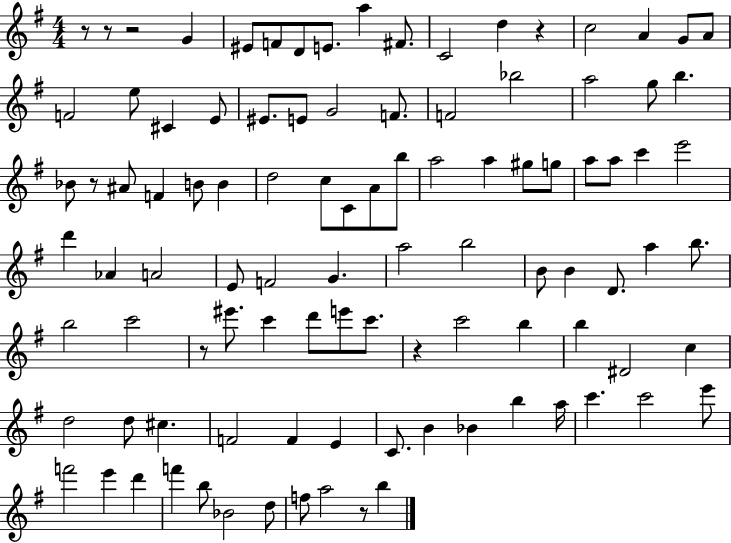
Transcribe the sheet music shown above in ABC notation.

X:1
T:
M:4/4
L:1/8
K:G
z z z4 G2 | ^E =F D =E3/2 a2 ^F3/2 | C4 d2 z2 | c4 A2 G A |
=F4 e ^C2 E | ^E3/2 =E G4 =F3/2 | =F4 _b4 | a4 g b3 |
_B z ^A =F2 =B =B2 | d4 c C A b | a4 a2 ^g =g | a a c'2 e'4 |
d'2 _A2 =A4 | E =F4 G3 | a4 b4 | B B2 D3/2 a2 b3/2 |
b4 c'4 | z ^e'3/2 c'2 d' =e' c'3/2 | z2 c'4 b2 | b2 ^D4 c2 |
d4 d ^c3 | =F4 =F2 E2 | C3/2 B2 _B2 =b2 a/2 | c'3 c'4 e' |
=f'4 e'2 d'2 | =f'2 b _B4 d | =f a4 z b2 |]